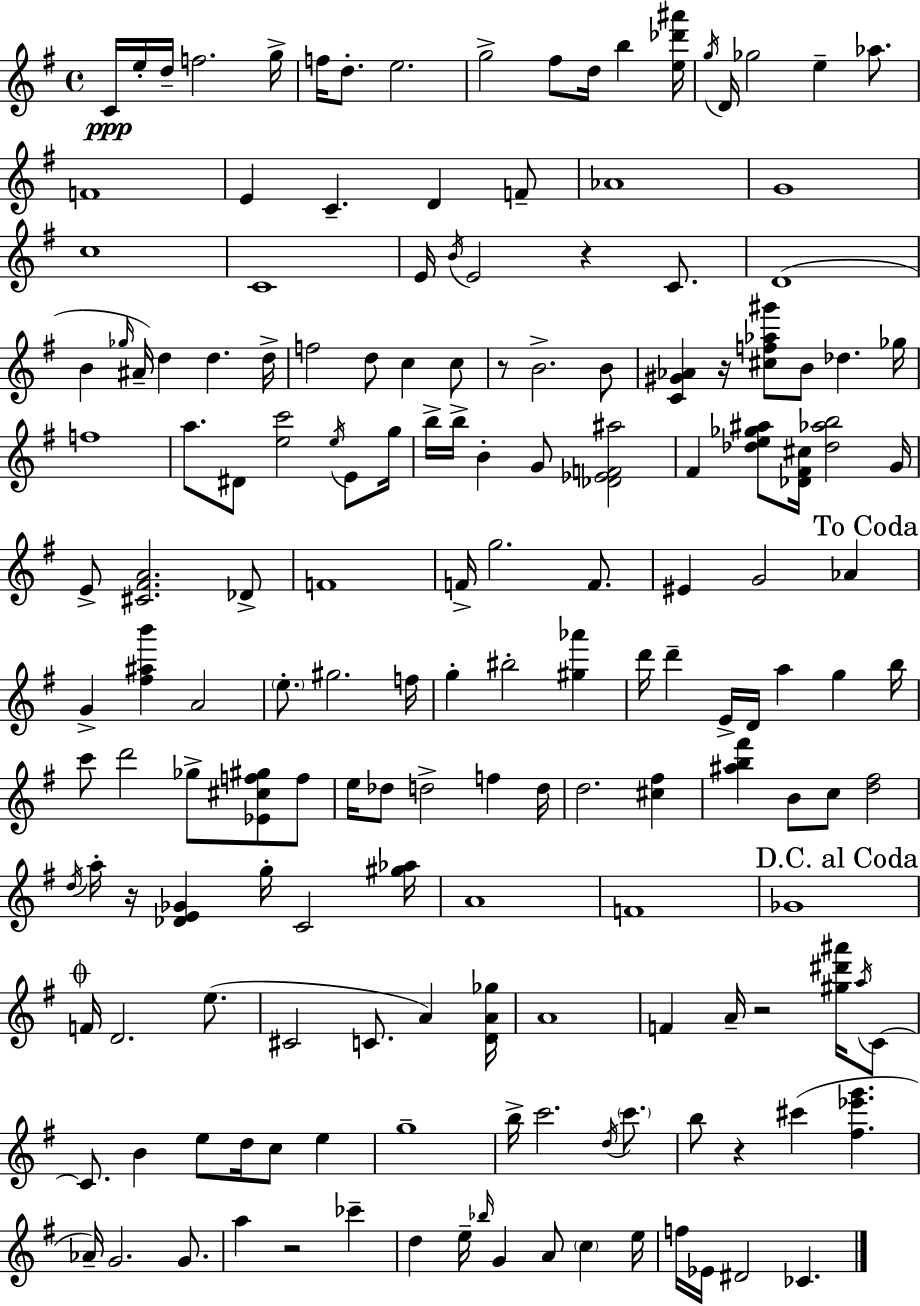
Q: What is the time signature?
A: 4/4